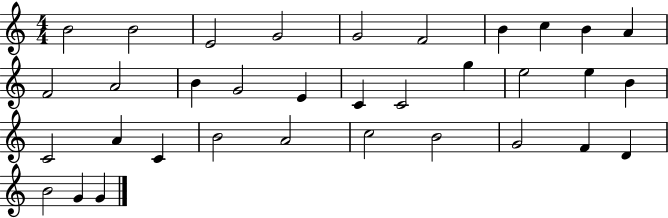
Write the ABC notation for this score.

X:1
T:
M:4/4
L:1/8
K:C
B4 B4 | E4 G4 | G4 F4 | B2 c2 B2 A2 |
F4 A4 | B2 G4 E2 | C2 C4 g2 | e4 e2 B2 |
C4 A2 C2 | B4 A4 | c4 B4 | G4 F2 D2 |
B4 G2 G2 |]